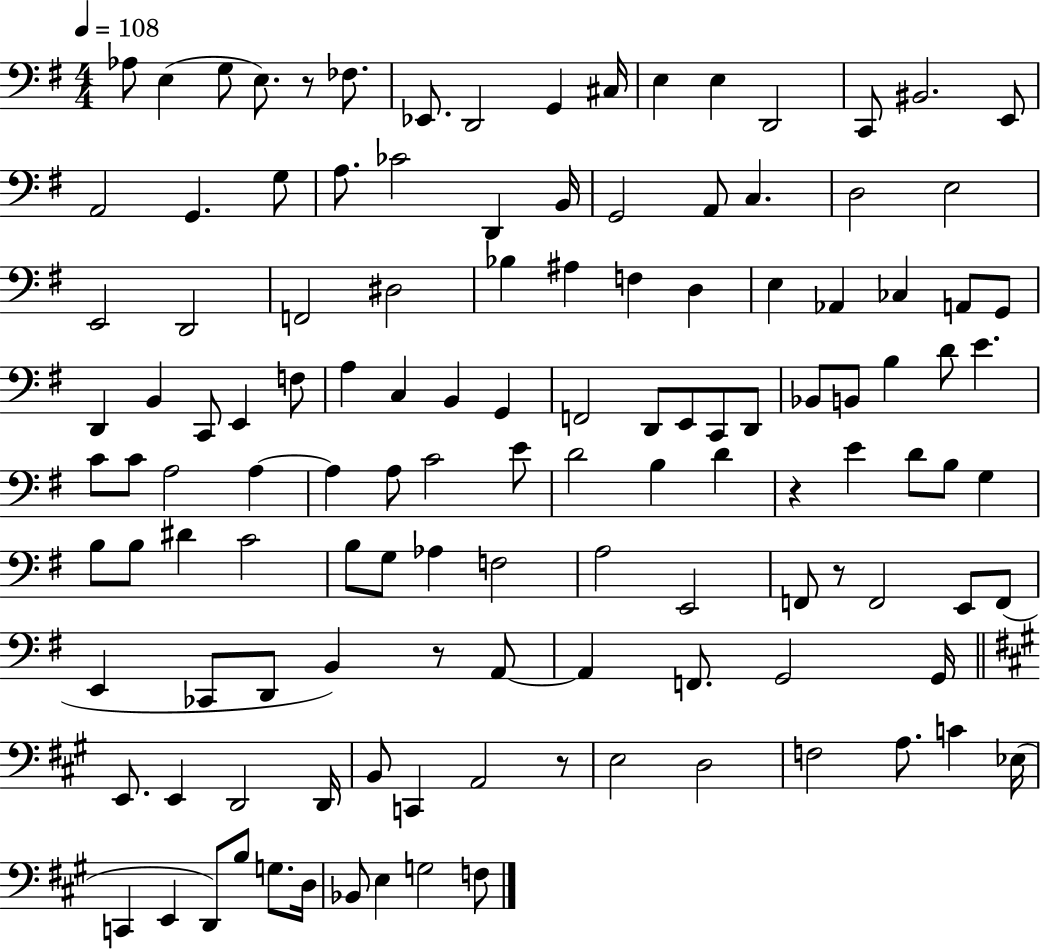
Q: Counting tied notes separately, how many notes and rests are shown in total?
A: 125